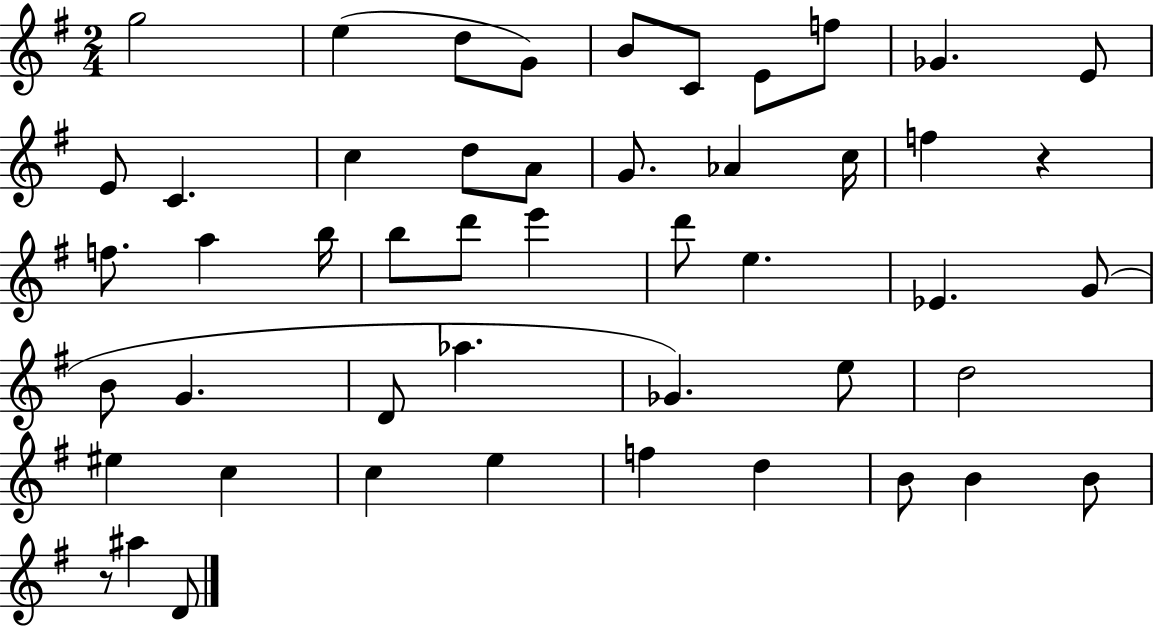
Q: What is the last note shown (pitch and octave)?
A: D4